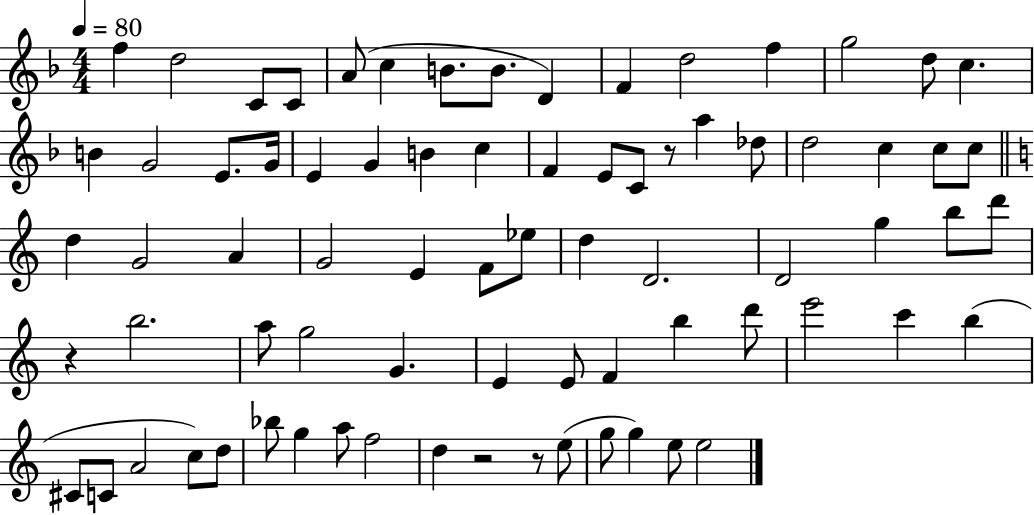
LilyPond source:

{
  \clef treble
  \numericTimeSignature
  \time 4/4
  \key f \major
  \tempo 4 = 80
  f''4 d''2 c'8 c'8 | a'8( c''4 b'8. b'8. d'4) | f'4 d''2 f''4 | g''2 d''8 c''4. | \break b'4 g'2 e'8. g'16 | e'4 g'4 b'4 c''4 | f'4 e'8 c'8 r8 a''4 des''8 | d''2 c''4 c''8 c''8 | \break \bar "||" \break \key c \major d''4 g'2 a'4 | g'2 e'4 f'8 ees''8 | d''4 d'2. | d'2 g''4 b''8 d'''8 | \break r4 b''2. | a''8 g''2 g'4. | e'4 e'8 f'4 b''4 d'''8 | e'''2 c'''4 b''4( | \break cis'8 c'8 a'2 c''8) d''8 | bes''8 g''4 a''8 f''2 | d''4 r2 r8 e''8( | g''8 g''4) e''8 e''2 | \break \bar "|."
}